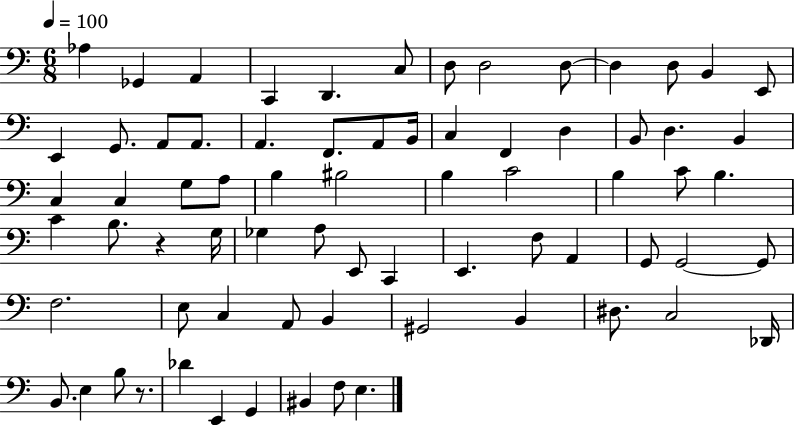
Ab3/q Gb2/q A2/q C2/q D2/q. C3/e D3/e D3/h D3/e D3/q D3/e B2/q E2/e E2/q G2/e. A2/e A2/e. A2/q. F2/e. A2/e B2/s C3/q F2/q D3/q B2/e D3/q. B2/q C3/q C3/q G3/e A3/e B3/q B#3/h B3/q C4/h B3/q C4/e B3/q. C4/q B3/e. R/q G3/s Gb3/q A3/e E2/e C2/q E2/q. F3/e A2/q G2/e G2/h G2/e F3/h. E3/e C3/q A2/e B2/q G#2/h B2/q D#3/e. C3/h Db2/s B2/e. E3/q B3/e R/e. Db4/q E2/q G2/q B#2/q F3/e E3/q.